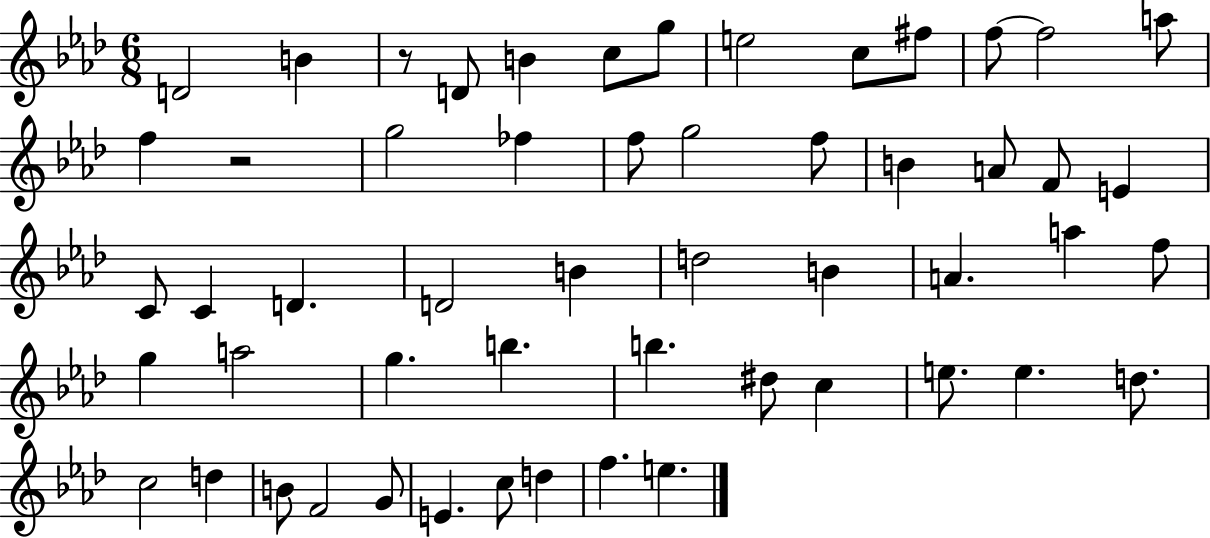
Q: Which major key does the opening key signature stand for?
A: Ab major